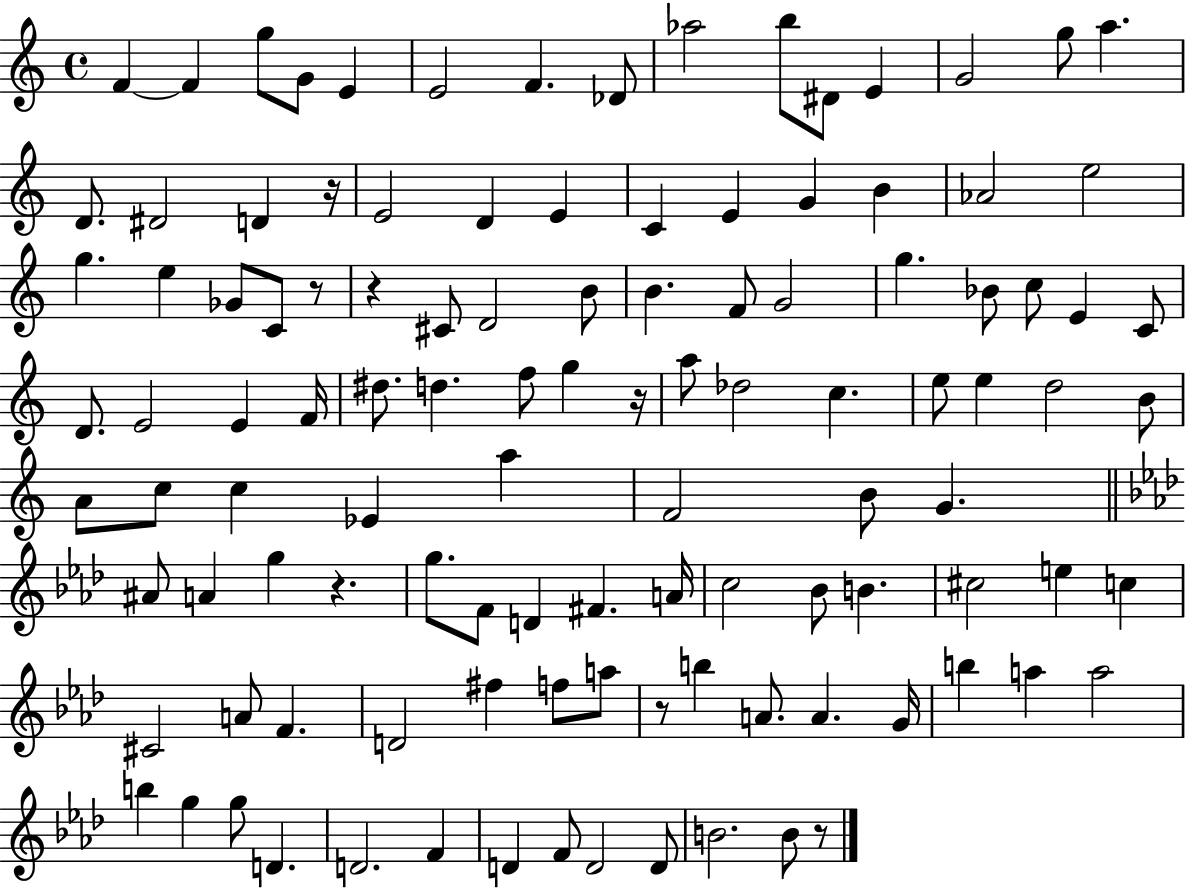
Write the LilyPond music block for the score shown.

{
  \clef treble
  \time 4/4
  \defaultTimeSignature
  \key c \major
  f'4~ f'4 g''8 g'8 e'4 | e'2 f'4. des'8 | aes''2 b''8 dis'8 e'4 | g'2 g''8 a''4. | \break d'8. dis'2 d'4 r16 | e'2 d'4 e'4 | c'4 e'4 g'4 b'4 | aes'2 e''2 | \break g''4. e''4 ges'8 c'8 r8 | r4 cis'8 d'2 b'8 | b'4. f'8 g'2 | g''4. bes'8 c''8 e'4 c'8 | \break d'8. e'2 e'4 f'16 | dis''8. d''4. f''8 g''4 r16 | a''8 des''2 c''4. | e''8 e''4 d''2 b'8 | \break a'8 c''8 c''4 ees'4 a''4 | f'2 b'8 g'4. | \bar "||" \break \key f \minor ais'8 a'4 g''4 r4. | g''8. f'8 d'4 fis'4. a'16 | c''2 bes'8 b'4. | cis''2 e''4 c''4 | \break cis'2 a'8 f'4. | d'2 fis''4 f''8 a''8 | r8 b''4 a'8. a'4. g'16 | b''4 a''4 a''2 | \break b''4 g''4 g''8 d'4. | d'2. f'4 | d'4 f'8 d'2 d'8 | b'2. b'8 r8 | \break \bar "|."
}